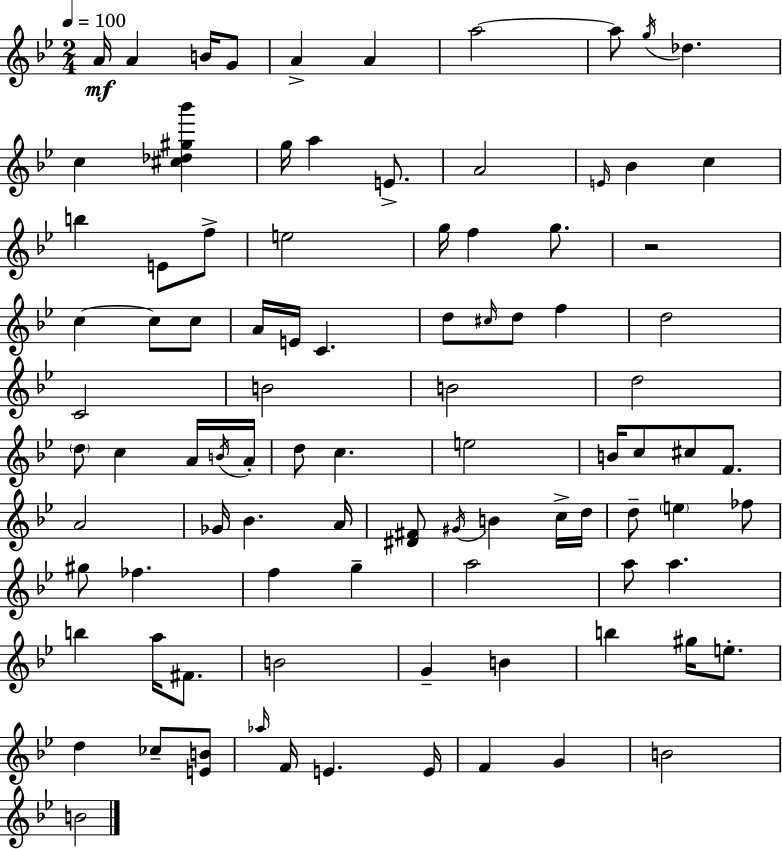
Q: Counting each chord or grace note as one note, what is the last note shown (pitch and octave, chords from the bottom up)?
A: B4